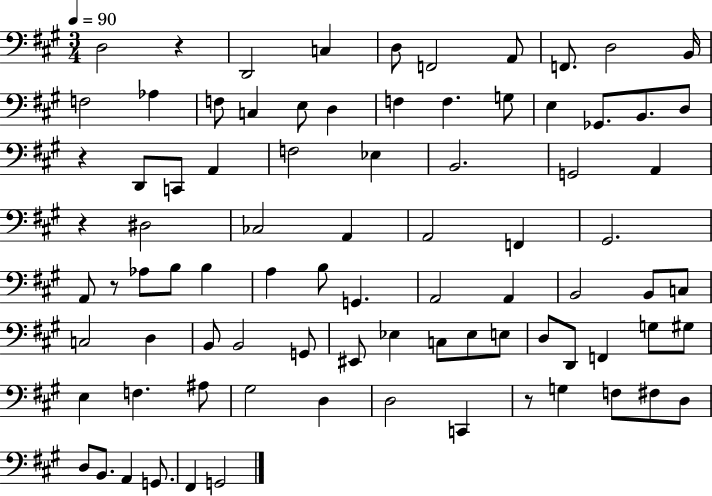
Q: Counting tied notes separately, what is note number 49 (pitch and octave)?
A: C3